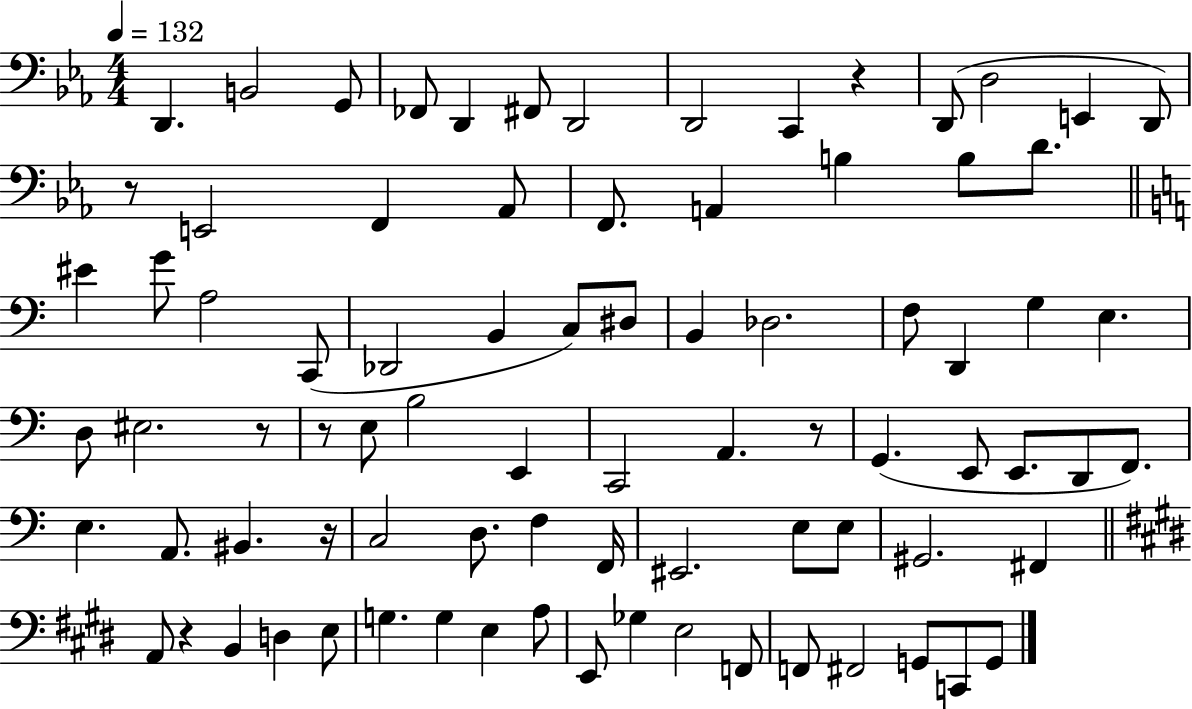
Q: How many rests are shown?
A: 7